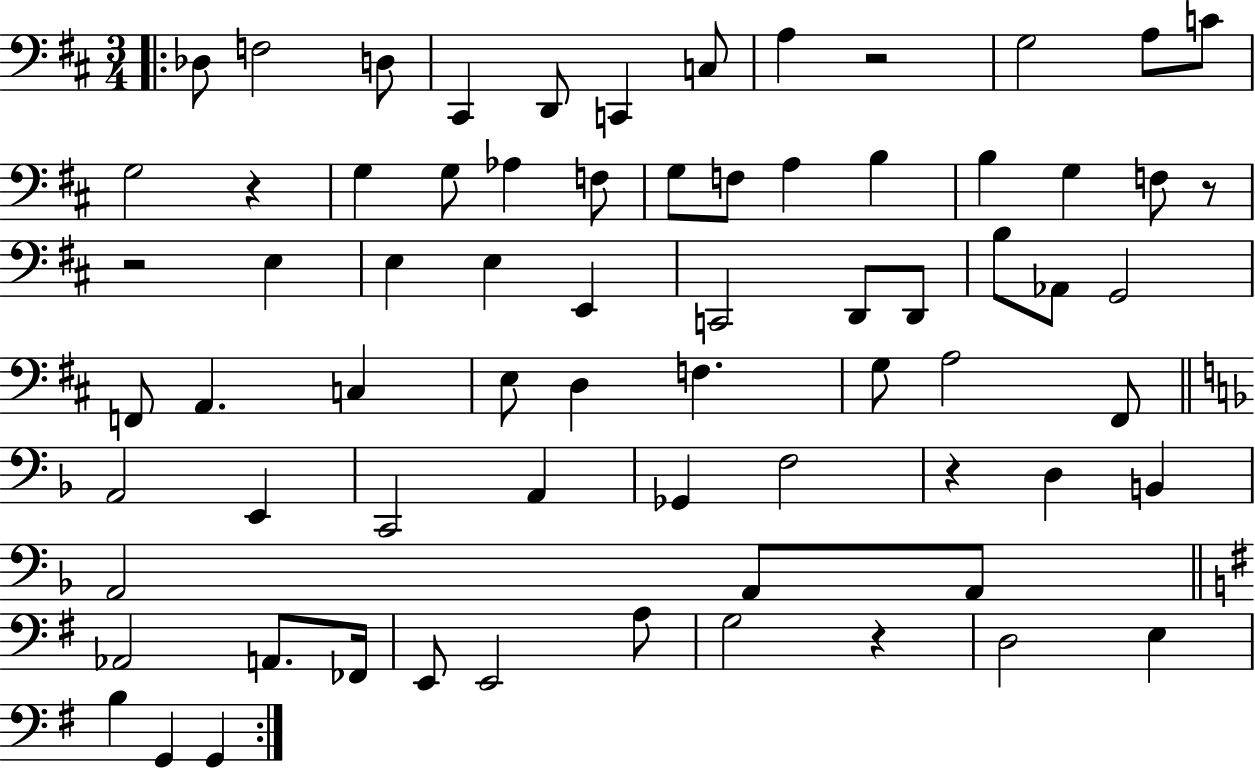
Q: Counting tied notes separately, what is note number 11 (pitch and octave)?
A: C4